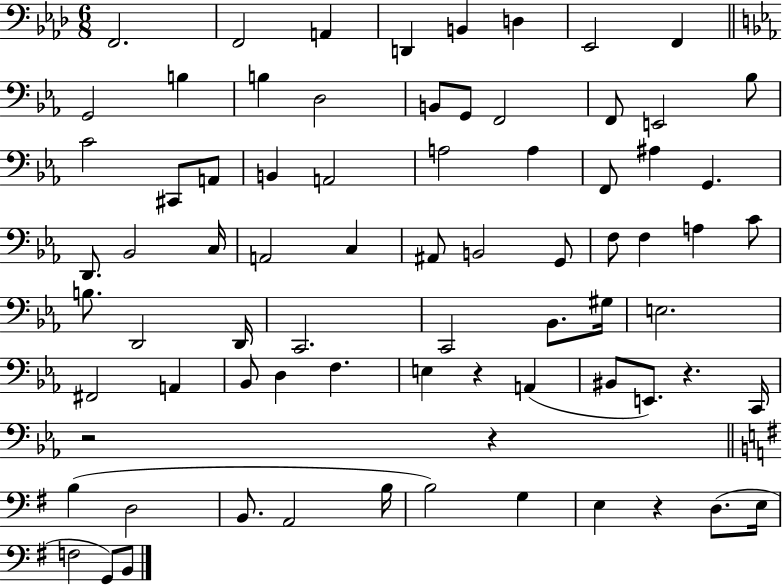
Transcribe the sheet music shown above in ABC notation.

X:1
T:
M:6/8
L:1/8
K:Ab clef=bass
F,,6 | F,,4 =A,,2 | =D,,2 =B,,2 =D,2 | E,,4 F,,2 ||
K:Cm clef=bass
G,,4 =B,2 | =B,2 D,4 | =B,, G,, F,,4 | F,, =E,,4 B, |
C4 ^C,, =A,, | =B,,2 =A,,4 | =A,4 =A,2 | F,, ^A,2 G,,3 |
D,,3/2 B,,4 C,/2 | =A,,4 C,2 | ^A,, =B,,4 G,, | F, F,2 =A,2 C |
=B,3/2 D,,4 D,,/2 | C,,6 | C,,4 B,,3/2 ^G,/2 | =E,6 |
^F,,4 =A,,2 | B,, D,2 F,3 | =E,2 z2 (=A,,2 | ^B,, =E,,3/2) z3 C,,/2 |
z4 z2 ||
K:G clef=bass
(B,2 D,4 | B,,3/2 A,,4 B,/2 | B,4) G,2 | E,2 z2 (D,3/2 E,/2 |
=F,4 G,,) B,, |]